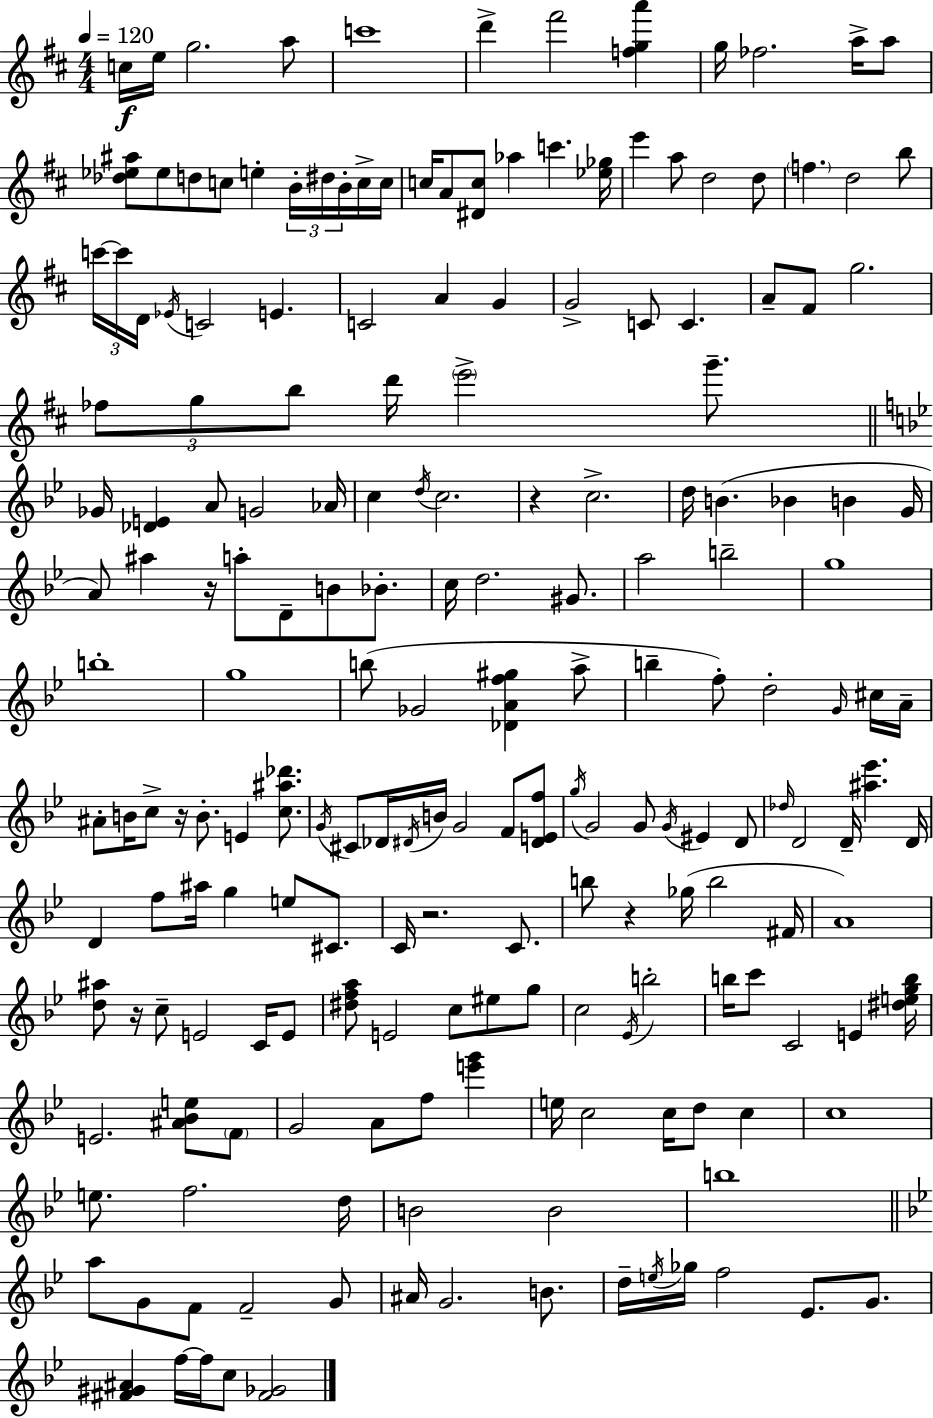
{
  \clef treble
  \numericTimeSignature
  \time 4/4
  \key d \major
  \tempo 4 = 120
  c''16\f e''16 g''2. a''8 | c'''1 | d'''4-> fis'''2 <f'' g'' a'''>4 | g''16 fes''2. a''16-> a''8 | \break <des'' ees'' ais''>8 ees''8 d''8 c''8 e''4-. \tuplet 3/2 { b'16-. dis''16 b'16-. } c''16-> c''16 | c''16 a'8 <dis' c''>8 aes''4 c'''4. <ees'' ges''>16 | e'''4 a''8 d''2 d''8 | \parenthesize f''4. d''2 b''8 | \break \tuplet 3/2 { c'''16~ c'''16 d'16 } \acciaccatura { ees'16 } c'2 e'4. | c'2 a'4 g'4 | g'2-> c'8 c'4. | a'8-- fis'8 g''2. | \break \tuplet 3/2 { fes''8 g''8 b''8 } d'''16 \parenthesize e'''2-> g'''8.-- | \bar "||" \break \key g \minor ges'16 <des' e'>4 a'8 g'2 aes'16 | c''4 \acciaccatura { d''16 } c''2. | r4 c''2.-> | d''16 b'4.( bes'4 b'4 g'16 | \break a'8) ais''4 r16 a''8-. d'8-- b'8 bes'8.-. | c''16 d''2. gis'8. | a''2 b''2-- | g''1 | \break b''1-. | g''1 | b''8( ges'2 <des' a' f'' gis''>4 a''8-> | b''4-- f''8-.) d''2-. \grace { g'16 } cis''16 a'16-- | \break ais'8-. b'16 c''8-> r16 b'8.-. e'4 <c'' ais'' des'''>8. | \acciaccatura { g'16 } cis'8 des'16 \acciaccatura { dis'16 } b'16 g'2 f'8 <dis' e' f''>8 | \acciaccatura { g''16 } g'2 g'8 \acciaccatura { g'16 } eis'4 d'8 | \grace { des''16 } d'2 d'16-- <ais'' ees'''>4. d'16 | \break d'4 f''8 ais''16 g''4 e''8 cis'8. | c'16 r2. c'8. | b''8 r4 ges''16( b''2 fis'16 | a'1) | \break <d'' ais''>8 r16 c''8-- e'2 c'16 e'8 | <dis'' f'' a''>8 e'2 c''8 eis''8 g''8 | c''2 \acciaccatura { ees'16 } b''2-. | b''16 c'''8 c'2 e'4 <dis'' e'' g'' b''>16 | \break e'2. <ais' bes' e''>8 \parenthesize f'8 | g'2 a'8 f''8 <e''' g'''>4 | e''16 c''2 c''16 d''8 c''4 | c''1 | \break e''8. f''2. d''16 | b'2 b'2 | b''1 | \bar "||" \break \key bes \major a''8 g'8 f'8 f'2-- g'8 | ais'16 g'2. b'8. | d''16-- \acciaccatura { e''16 } ges''16 f''2 ees'8. g'8. | <fis' gis' ais'>4 f''16~ f''16 c''8 <fis' ges'>2 | \break \bar "|."
}